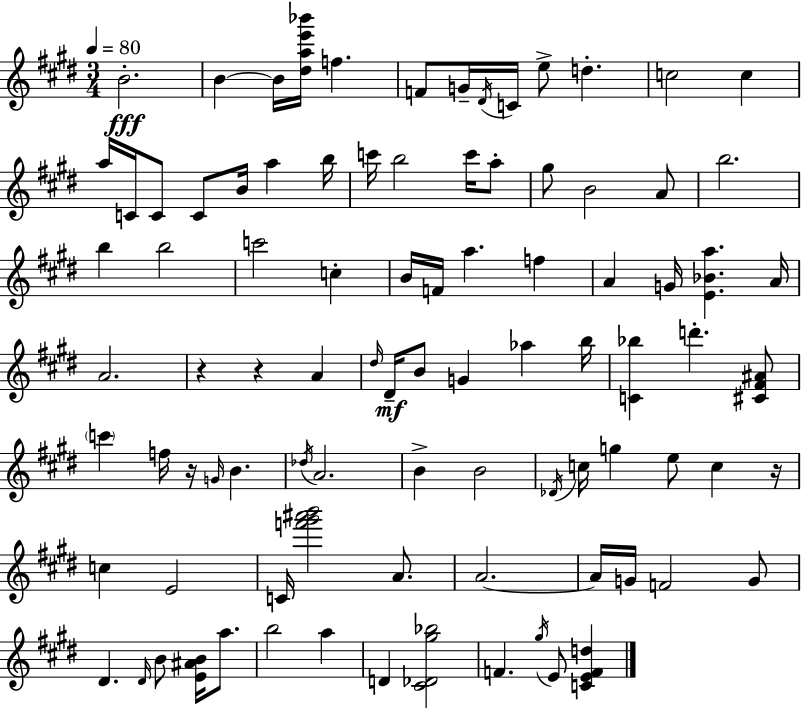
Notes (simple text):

B4/h. B4/q B4/s [D#5,A5,E6,Bb6]/s F5/q. F4/e G4/s {D#4/s} C4/s E5/e D5/q. C5/h C5/q A5/s C4/s C4/e C4/e B4/s A5/q B5/s C6/s B5/h C6/s A5/e G#5/e B4/h A4/e B5/h. B5/q B5/h C6/h C5/q B4/s F4/s A5/q. F5/q A4/q G4/s [E4,Bb4,A5]/q. A4/s A4/h. R/q R/q A4/q {D#5/s} D#4/s B4/e G4/q Ab5/q B5/s [C4,Bb5]/q D6/q. [C#4,F#4,A#4]/e C6/q F5/s R/s {G4/s} B4/q. {Db5/s} A4/h. B4/q B4/h {Db4/s} C5/s G5/q E5/e C5/q R/s C5/q E4/h C4/s [F6,G#6,A#6,B6]/h A4/e. A4/h. A4/s G4/s F4/h G4/e D#4/q. {D#4/s} B4/e [E4,A#4,B4]/s A5/e. B5/h A5/q D4/q [C#4,Db4,G#5,Bb5]/h F4/q. {G#5/s} E4/e [C4,E4,F4,D5]/q